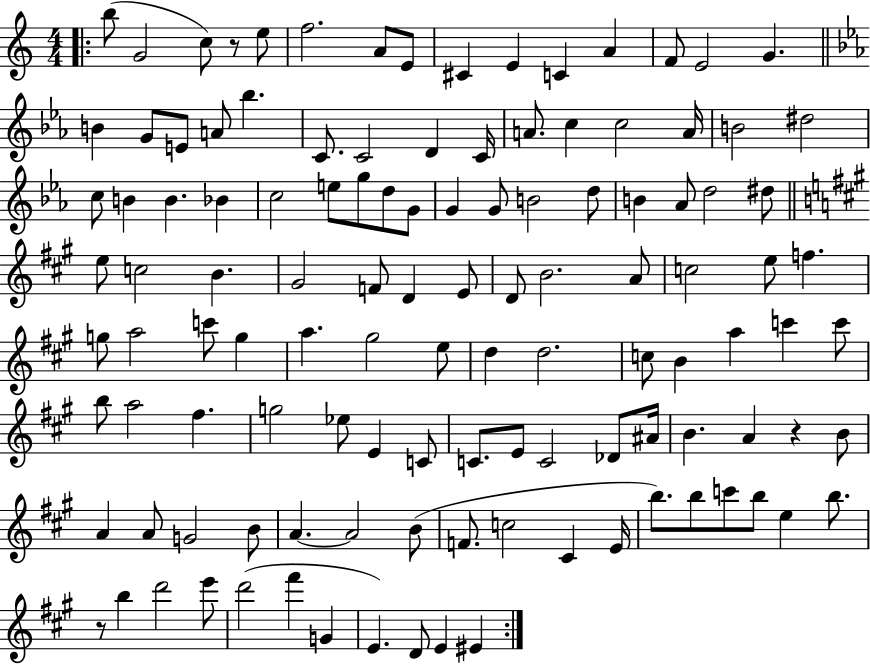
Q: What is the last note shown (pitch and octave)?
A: E#4